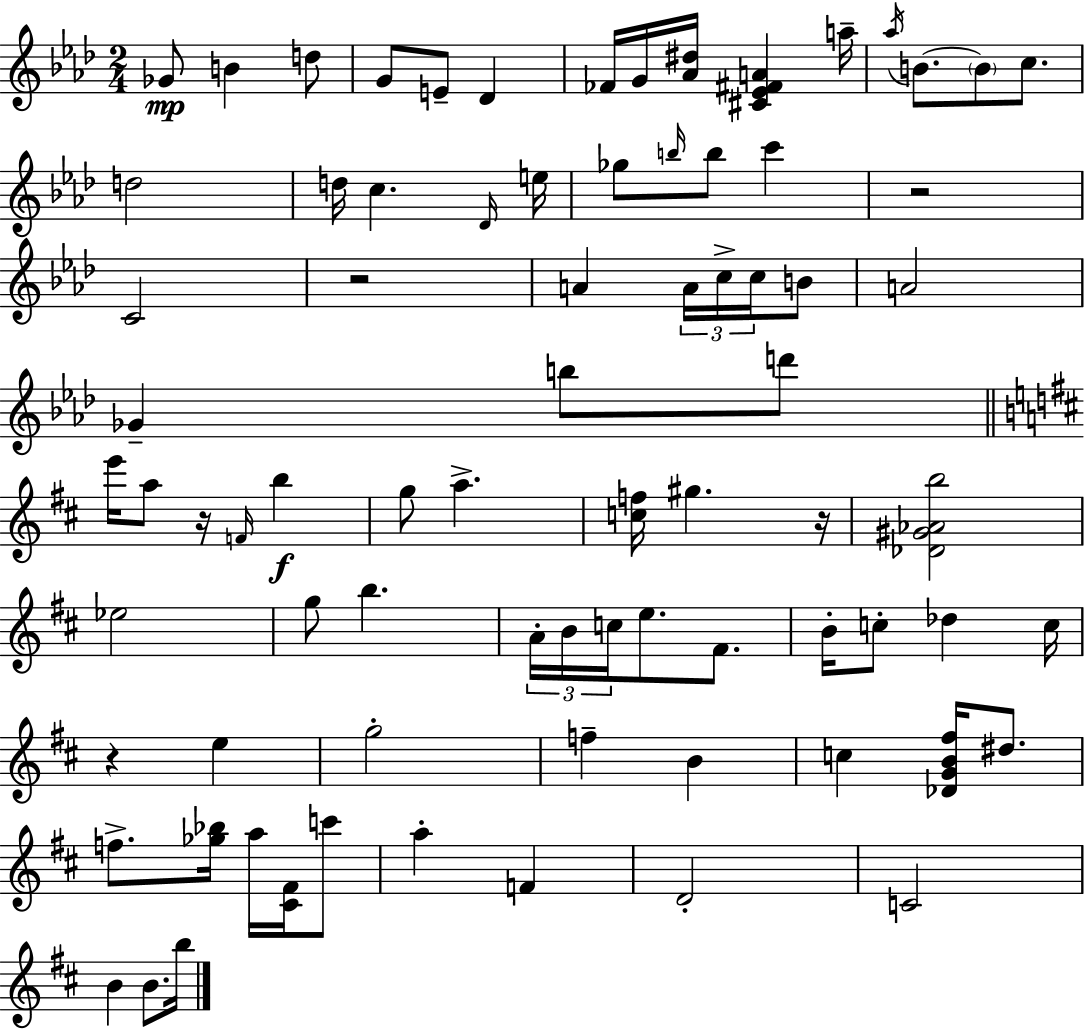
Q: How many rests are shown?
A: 5